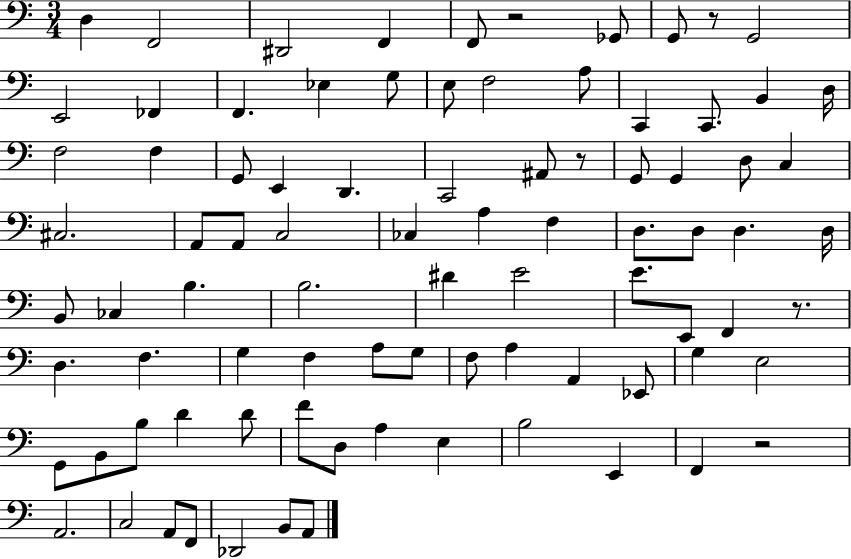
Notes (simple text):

D3/q F2/h D#2/h F2/q F2/e R/h Gb2/e G2/e R/e G2/h E2/h Fb2/q F2/q. Eb3/q G3/e E3/e F3/h A3/e C2/q C2/e. B2/q D3/s F3/h F3/q G2/e E2/q D2/q. C2/h A#2/e R/e G2/e G2/q D3/e C3/q C#3/h. A2/e A2/e C3/h Cb3/q A3/q F3/q D3/e. D3/e D3/q. D3/s B2/e Cb3/q B3/q. B3/h. D#4/q E4/h E4/e. E2/e F2/q R/e. D3/q. F3/q. G3/q F3/q A3/e G3/e F3/e A3/q A2/q Eb2/e G3/q E3/h G2/e B2/e B3/e D4/q D4/e F4/e D3/e A3/q E3/q B3/h E2/q F2/q R/h A2/h. C3/h A2/e F2/e Db2/h B2/e A2/e